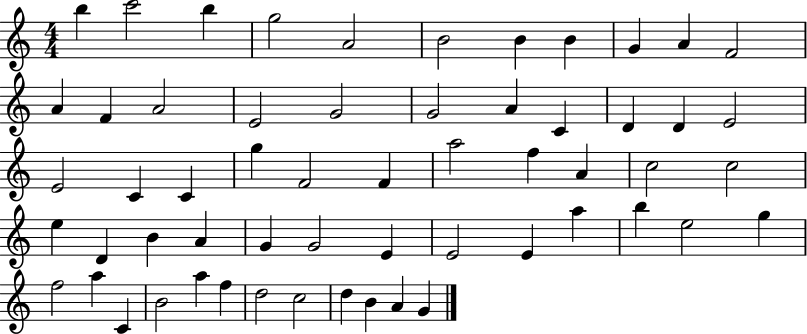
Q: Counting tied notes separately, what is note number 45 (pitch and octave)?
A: E5